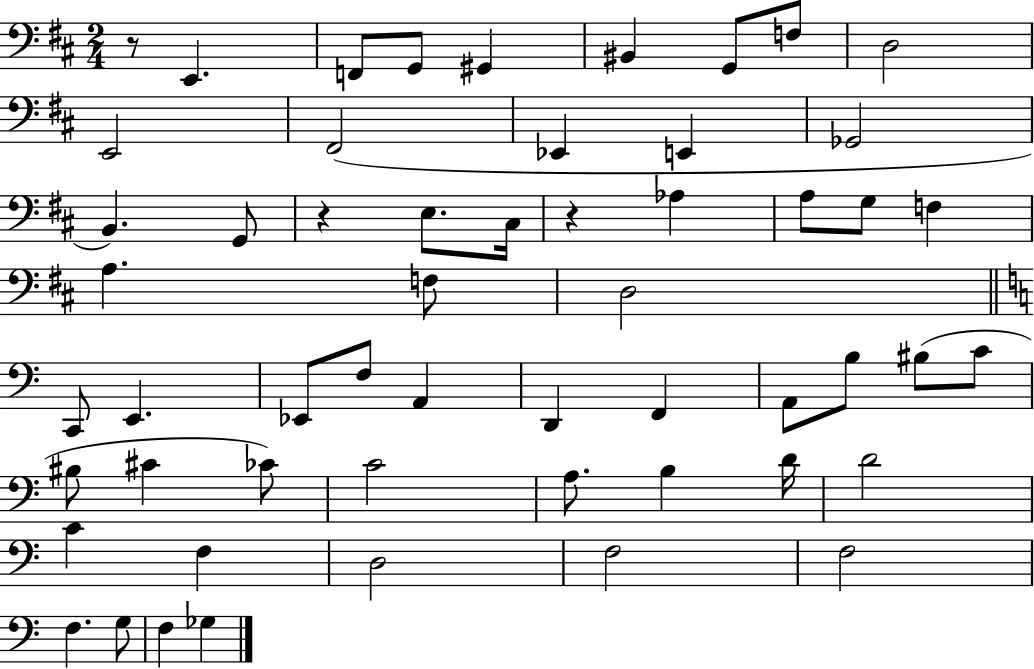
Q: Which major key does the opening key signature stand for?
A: D major